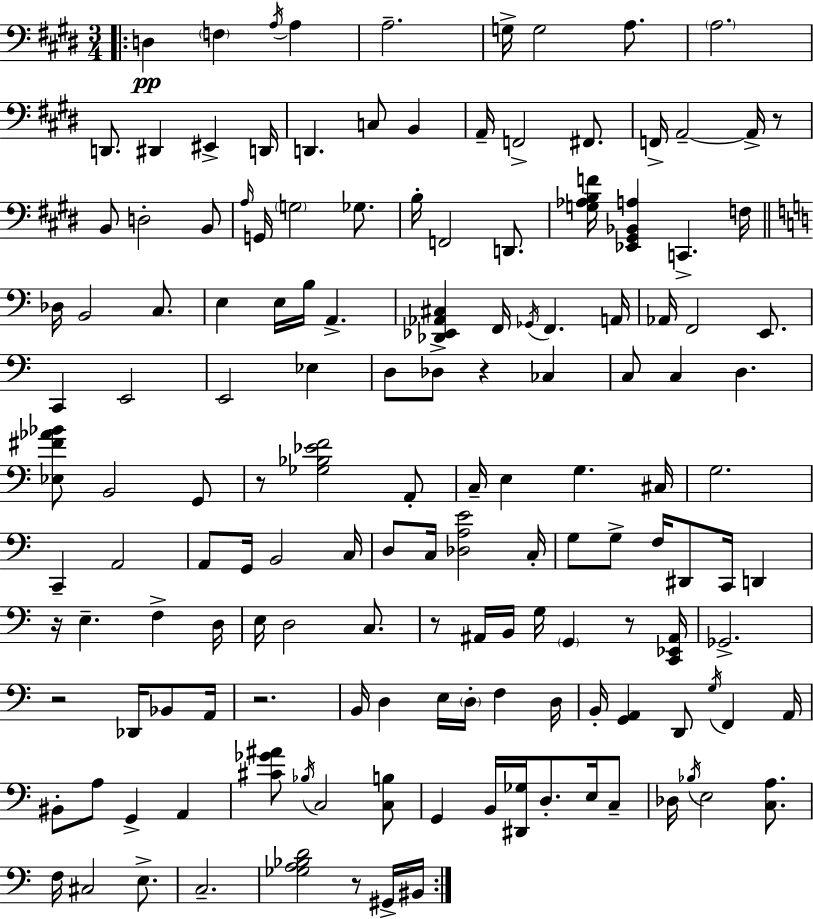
{
  \clef bass
  \numericTimeSignature
  \time 3/4
  \key e \major
  \repeat volta 2 { \bar ".|:" d4\pp \parenthesize f4 \acciaccatura { a16 } a4 | a2.-- | g16-> g2 a8. | \parenthesize a2. | \break d,8. dis,4 eis,4-> d,16 | d,4. c8 b,4 | a,16-- f,2-> fis,8. | f,16-> a,2--~ a,16-> r8 | \break b,8 d2-. b,8 | \grace { a16 } g,16 \parenthesize g2 ges8. | b16-. f,2 d,8. | <g aes b f'>16 <ees, gis, bes, a>4 c,4.-> f16 | \break \bar "||" \break \key c \major des16 b,2 c8. | e4 e16 b16 a,4.-> | <des, ees, aes, cis>4 f,16 \acciaccatura { ges,16 } f,4. a,16 | aes,16 f,2 e,8. | \break c,4 e,2 | e,2 ees4 | d8 des8-> r4 ces4 | c8 c4 d4. | \break <ees fis' aes' bes'>8 b,2 g,8 | r8 <ges bes ees' f'>2 a,8-. | c16-- e4 g4. cis16 | g2. | \break c,4-- a,2 | a,8 g,16 b,2 c16 | d8 c16 <des a e'>2 c16-. | g8 g8-> f16 dis,8 c,16 d,4 | \break r16 e4.-- f4-> d16 | e16 d2 c8. | r8 ais,16 b,16 g16 \parenthesize g,4 r8 <c, ees, ais,>16 | ges,2.-> | \break r2 des,16 bes,8 a,16 | r2. | b,16 d4 e16 \parenthesize d16-. f4 d16 | b,16-. <g, a,>4 d,8 \acciaccatura { g16 } f,4 a,16 | \break bis,8-. a8 g,4-> a,4 | <cis' ges' ais'>8 \acciaccatura { bes16 } c2 <c b>8 | g,4 b,16 <dis, ges>16 d8.-. e16 c8-- | des16 \acciaccatura { bes16 } e2 <c a>8. | \break f16 cis2 e8.-> | c2.-- | <ges a bes d'>2 r8 gis,16-> bis,16 | }
}